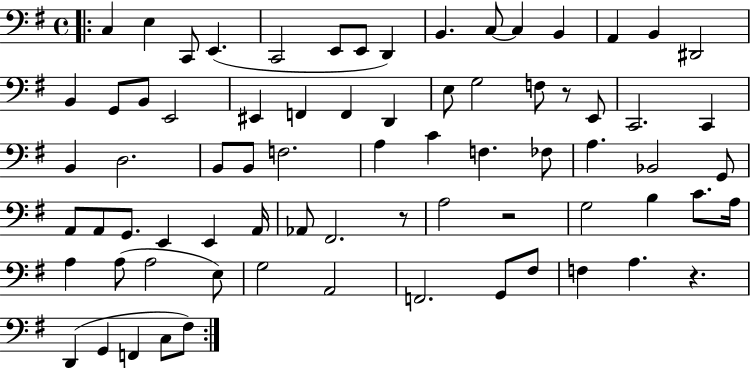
X:1
T:
M:C
L:1/8
K:G clef=bass
|: C,2 E,2 C,, (E,,3 | C,,4 E,, E,, D,,2) | B,,3 C,- C,2 B,,2 | A,,2 B,,2 ^D,,4 |
B,,2 G,, B,, E,,4 | ^E,,2 =F,,2 =F,,2 D,,2 | E, G,4 =F, z E,, | C,,6 C,,2 |
B,,2 D,6 | B,, B,, =F,6 | A,2 C2 =F,3 _F, | A,3 _B,,4 G,, |
A,, A,, G,,3/2 E,,2 E,,2 A,,/2 | _A,, F,,6 z | A,4 z4 | G,4 B,2 C3/2 A,/2 |
A,2 (A, A,4 E,) | G,4 A,,4 | =F,,6 G,, ^F, | =F,2 A,3 z3 |
(D,,2 G,,2 =F,,2 C, ^F,) :|